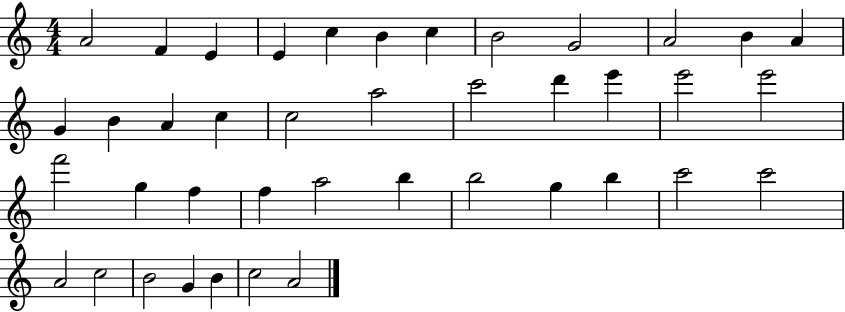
A4/h F4/q E4/q E4/q C5/q B4/q C5/q B4/h G4/h A4/h B4/q A4/q G4/q B4/q A4/q C5/q C5/h A5/h C6/h D6/q E6/q E6/h E6/h F6/h G5/q F5/q F5/q A5/h B5/q B5/h G5/q B5/q C6/h C6/h A4/h C5/h B4/h G4/q B4/q C5/h A4/h